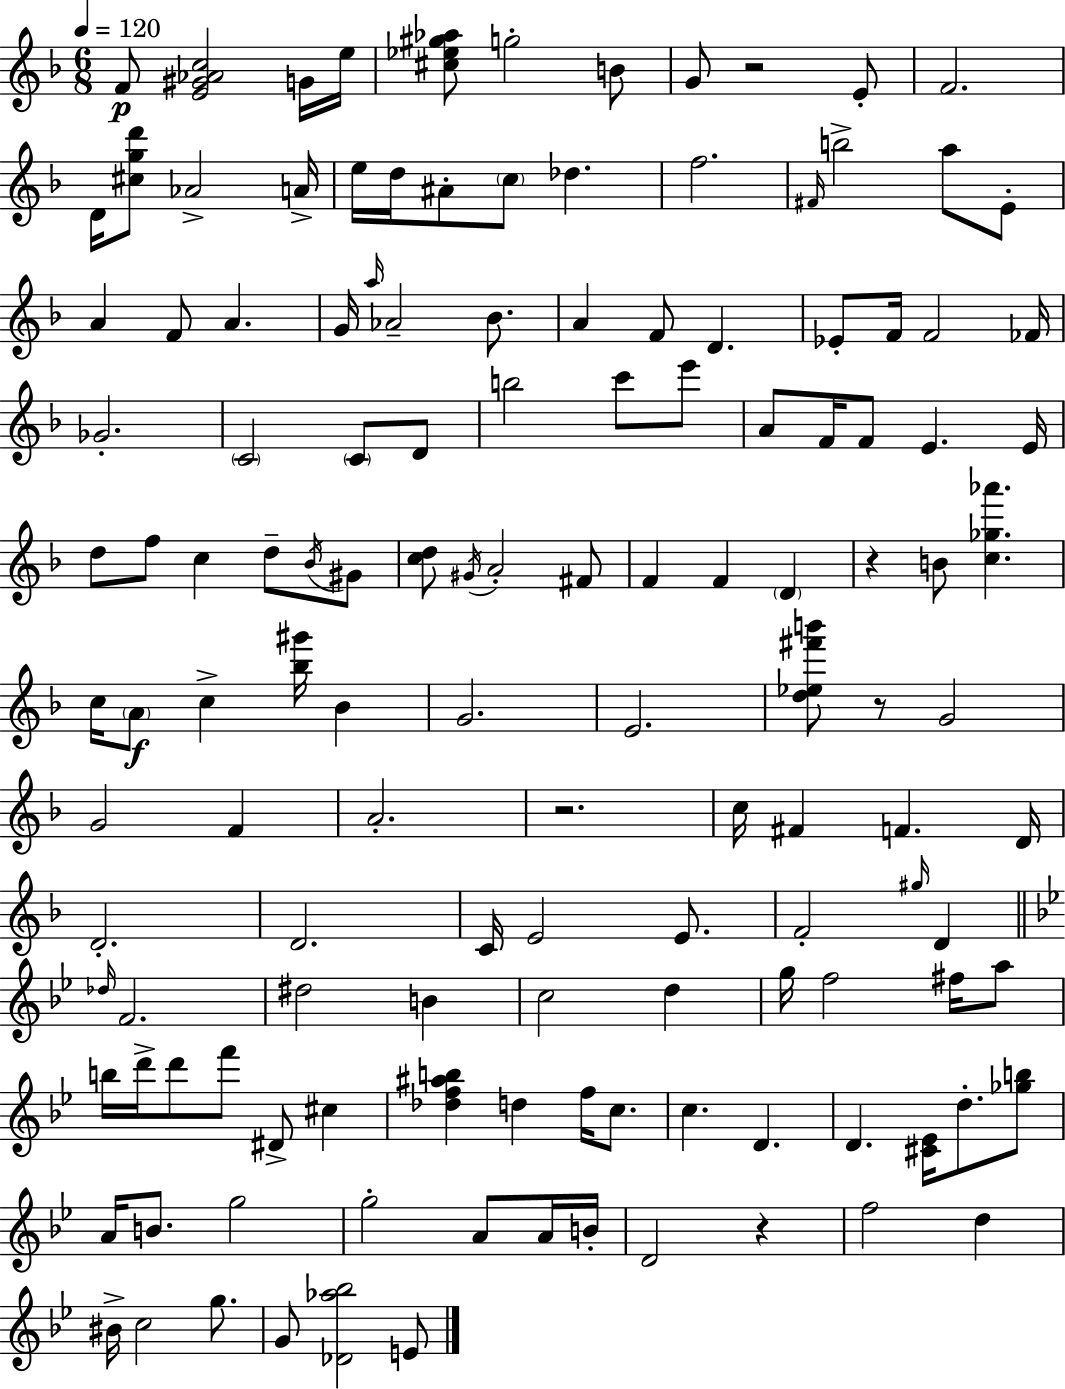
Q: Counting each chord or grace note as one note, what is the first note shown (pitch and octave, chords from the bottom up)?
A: F4